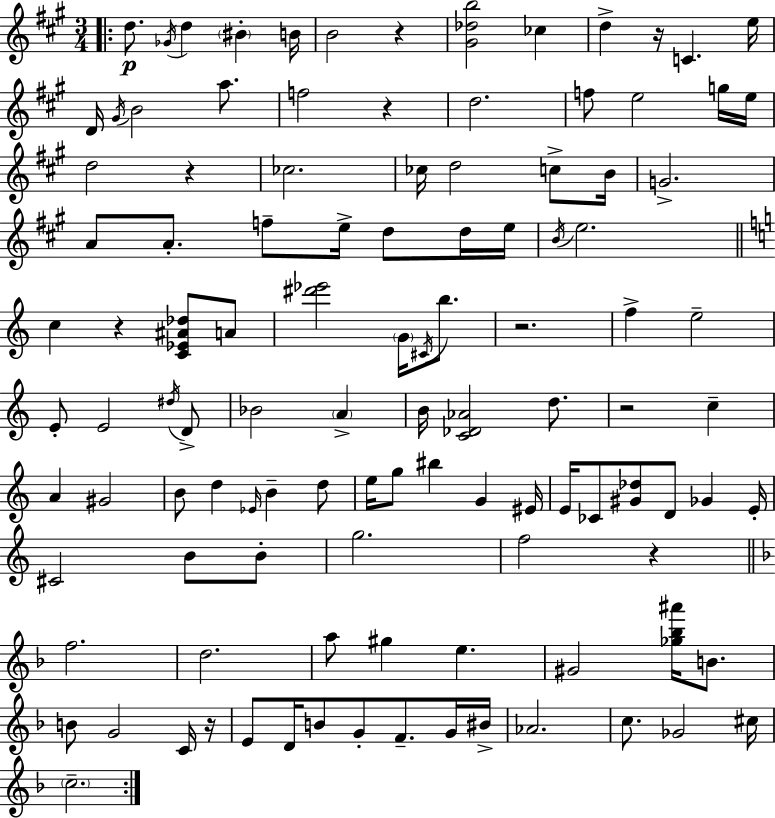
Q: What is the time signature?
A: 3/4